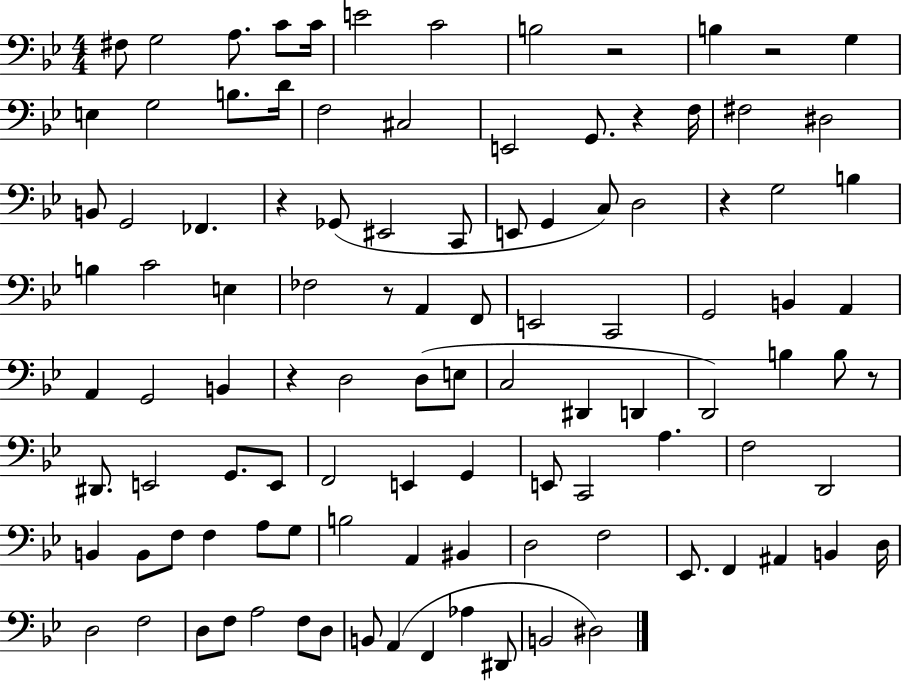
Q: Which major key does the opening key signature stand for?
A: Bb major